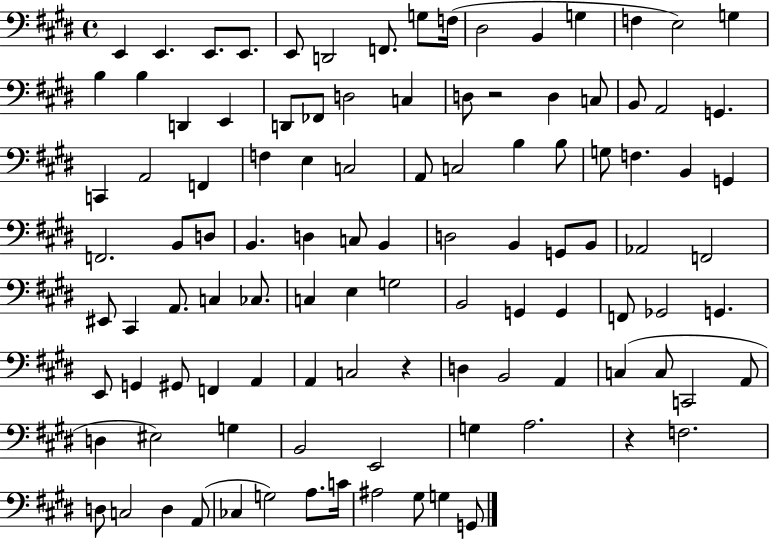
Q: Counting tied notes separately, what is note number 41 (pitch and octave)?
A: F3